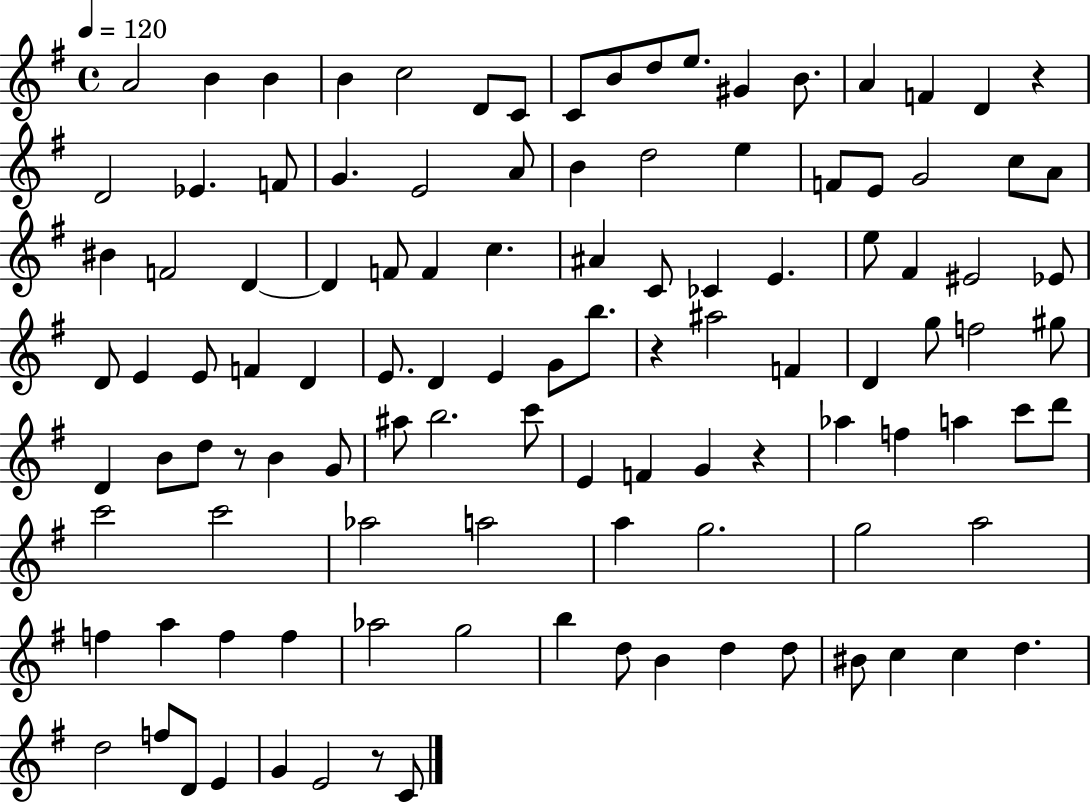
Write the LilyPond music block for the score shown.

{
  \clef treble
  \time 4/4
  \defaultTimeSignature
  \key g \major
  \tempo 4 = 120
  a'2 b'4 b'4 | b'4 c''2 d'8 c'8 | c'8 b'8 d''8 e''8. gis'4 b'8. | a'4 f'4 d'4 r4 | \break d'2 ees'4. f'8 | g'4. e'2 a'8 | b'4 d''2 e''4 | f'8 e'8 g'2 c''8 a'8 | \break bis'4 f'2 d'4~ | d'4 f'8 f'4 c''4. | ais'4 c'8 ces'4 e'4. | e''8 fis'4 eis'2 ees'8 | \break d'8 e'4 e'8 f'4 d'4 | e'8. d'4 e'4 g'8 b''8. | r4 ais''2 f'4 | d'4 g''8 f''2 gis''8 | \break d'4 b'8 d''8 r8 b'4 g'8 | ais''8 b''2. c'''8 | e'4 f'4 g'4 r4 | aes''4 f''4 a''4 c'''8 d'''8 | \break c'''2 c'''2 | aes''2 a''2 | a''4 g''2. | g''2 a''2 | \break f''4 a''4 f''4 f''4 | aes''2 g''2 | b''4 d''8 b'4 d''4 d''8 | bis'8 c''4 c''4 d''4. | \break d''2 f''8 d'8 e'4 | g'4 e'2 r8 c'8 | \bar "|."
}